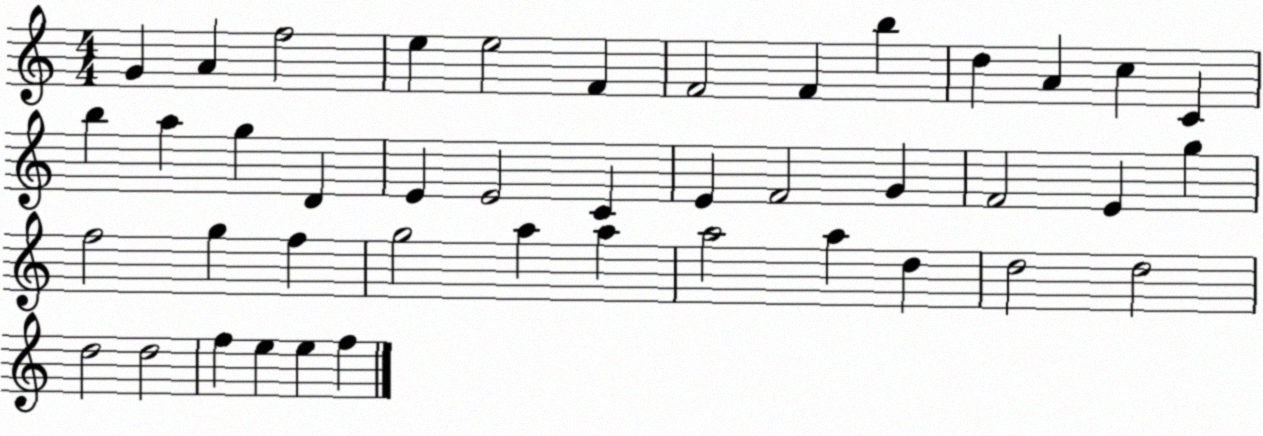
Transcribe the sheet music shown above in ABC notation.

X:1
T:
M:4/4
L:1/8
K:C
G2 A2 f4 | e2 e4 F2 | F4 F2 b2 | d2 A2 c2 C2 |
b2 a2 g2 D2 | E2 E4 C2 | E2 F4 G2 | F4 E2 g2 |
f4 g2 f2 | g4 a2 a2 | a4 a2 d2 | d4 d4 |
d4 d4 | f2 e2 e2 f2 |]